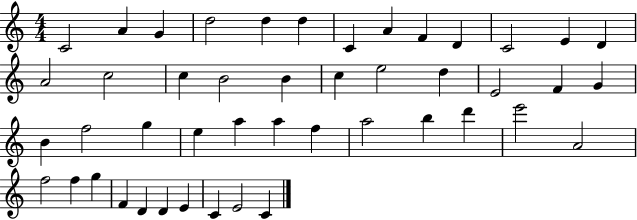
C4/h A4/q G4/q D5/h D5/q D5/q C4/q A4/q F4/q D4/q C4/h E4/q D4/q A4/h C5/h C5/q B4/h B4/q C5/q E5/h D5/q E4/h F4/q G4/q B4/q F5/h G5/q E5/q A5/q A5/q F5/q A5/h B5/q D6/q E6/h A4/h F5/h F5/q G5/q F4/q D4/q D4/q E4/q C4/q E4/h C4/q